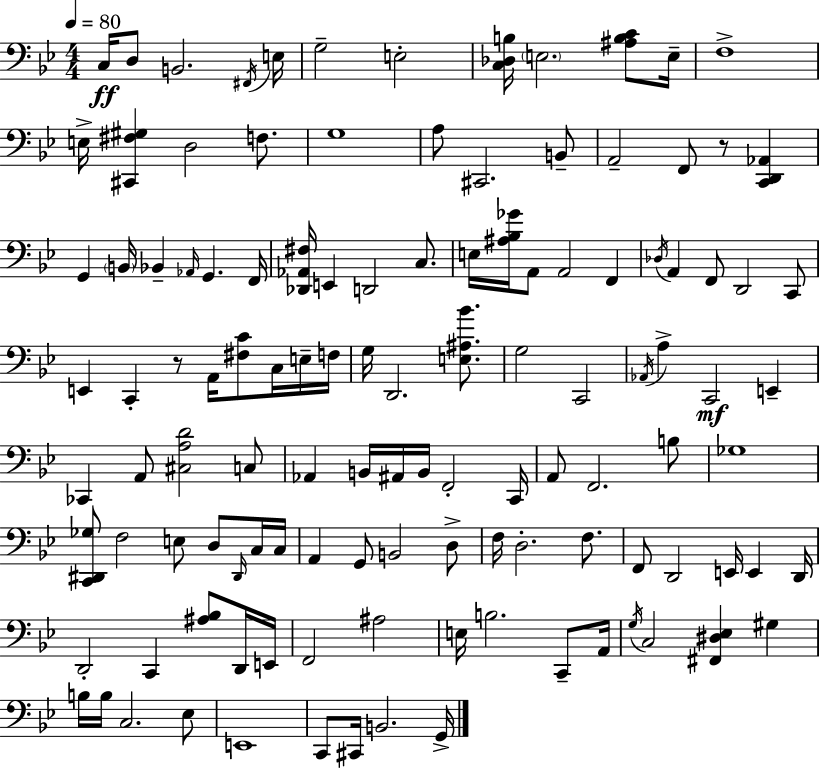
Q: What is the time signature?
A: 4/4